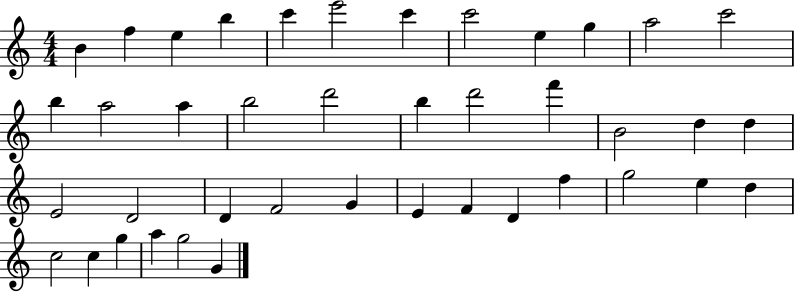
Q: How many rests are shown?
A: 0